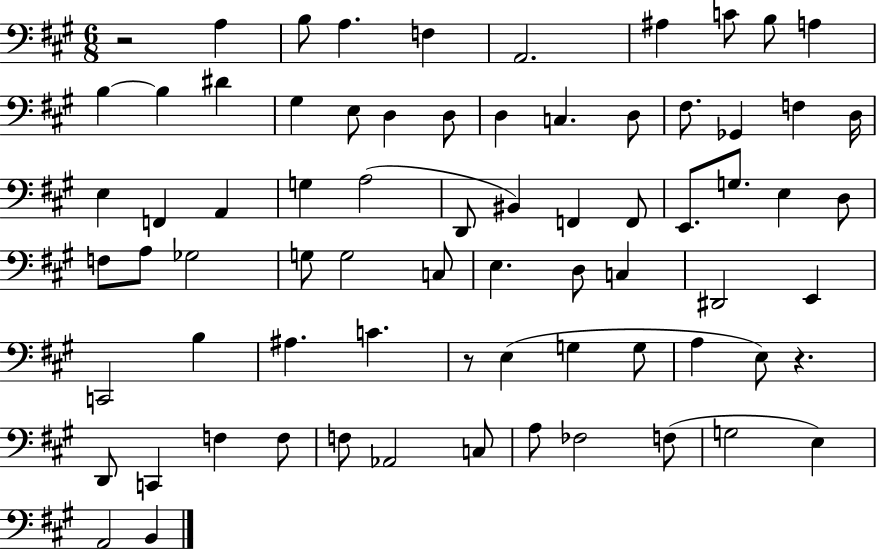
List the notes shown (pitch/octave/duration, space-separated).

R/h A3/q B3/e A3/q. F3/q A2/h. A#3/q C4/e B3/e A3/q B3/q B3/q D#4/q G#3/q E3/e D3/q D3/e D3/q C3/q. D3/e F#3/e. Gb2/q F3/q D3/s E3/q F2/q A2/q G3/q A3/h D2/e B#2/q F2/q F2/e E2/e. G3/e. E3/q D3/e F3/e A3/e Gb3/h G3/e G3/h C3/e E3/q. D3/e C3/q D#2/h E2/q C2/h B3/q A#3/q. C4/q. R/e E3/q G3/q G3/e A3/q E3/e R/q. D2/e C2/q F3/q F3/e F3/e Ab2/h C3/e A3/e Fb3/h F3/e G3/h E3/q A2/h B2/q